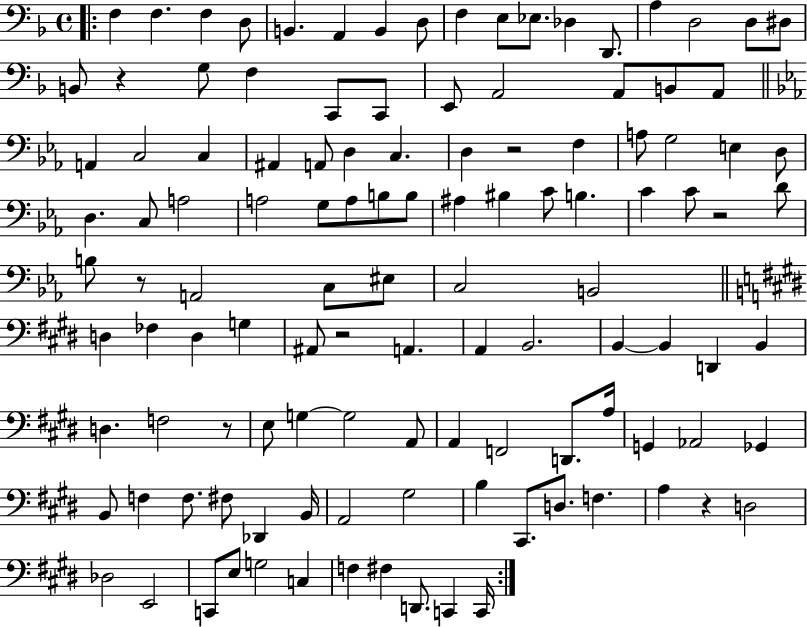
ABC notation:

X:1
T:
M:C
L:1/8
K:F clef=bass
|: F,2 F,3 F,2 D, | =B,,3 A,,2 =B,,2 D, | F,2 E, _E,3/2 _D,2 =D,,3/2 | A,2 D,4 D, ^D, |
=B,, z2 G, F,2 C,, C,, | E,, A,,4 A,, =B,, A,, ||
K:Eb clef=bass
=A,,2 C,4 C,2 | ^A,,2 =A,, D,2 C,3 | D,2 z4 F,2 | =A, G,4 =E,2 D, |
D,3 C, =A,4 | =A,4 G, =A, =B, =B, | ^A,2 ^B,2 C =B,3 | C2 C z4 D |
=B, z =A,,4 C, ^E, | C,4 =B,,4 ||
K:E clef=bass
=D,2 _F,2 =D,2 =G,2 | ^A,, z4 =A,,3 | A,,2 B,,6 | B,,2- B,,2 =D,,2 B,,2 |
=D,3 =F,4 z | E, =G,2- =G,4 A,, | A,,2 =F,,4 =D,,3/2 A,/2 | =G,,2 _A,,4 _G,,2 |
B,, =F,2 =F,3/2 ^F, _D,,2 B,,/2 | A,,4 G,4 | B,2 C,,3/2 =D,3/2 =F,3 | A,2 z2 =D,4 |
_D,4 E,,4 | =C,, E, =G,4 =C,2 | =F,2 ^F,2 =D,,3/2 =C,,2 =C,,/2 :|